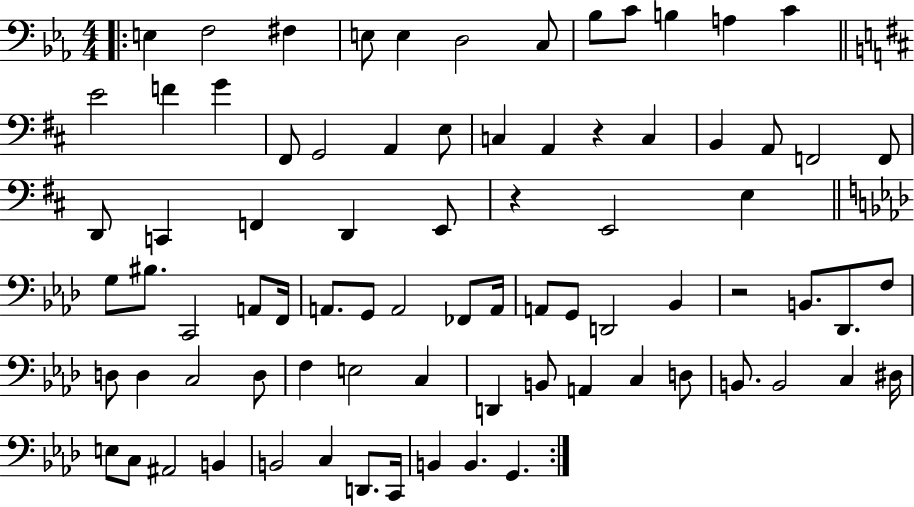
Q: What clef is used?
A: bass